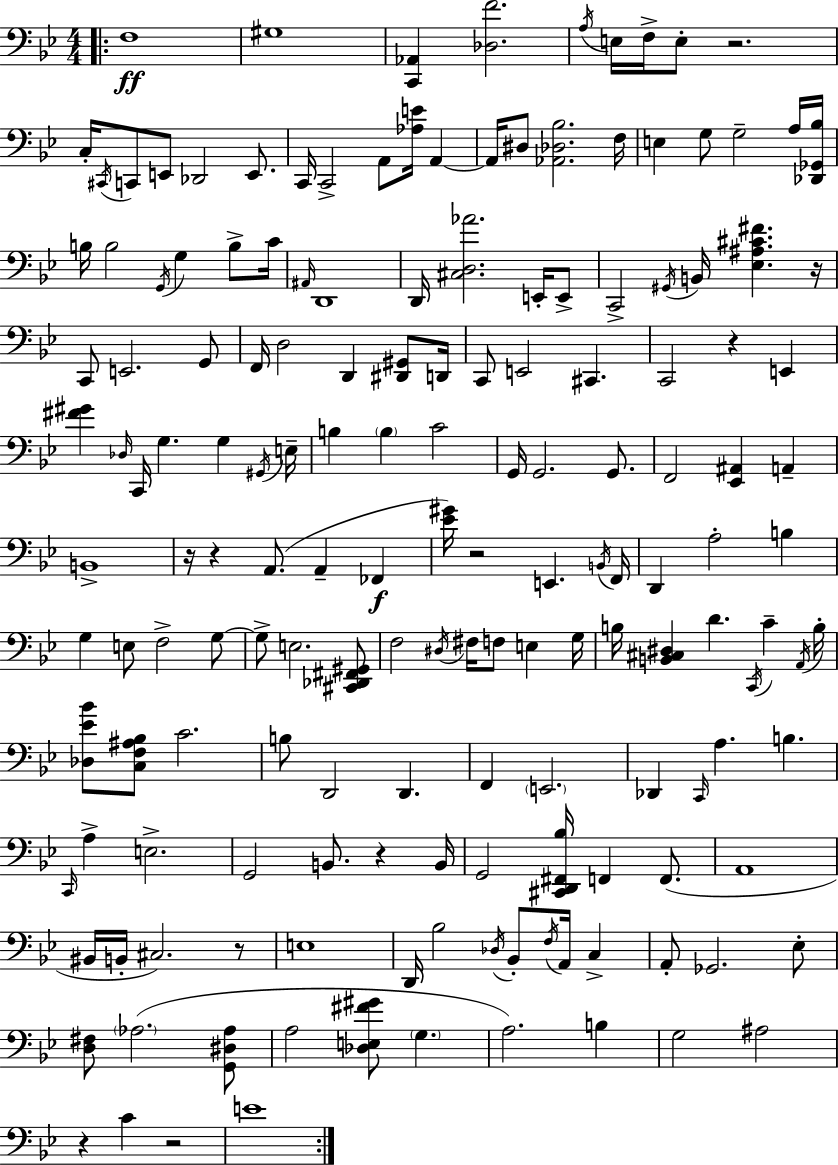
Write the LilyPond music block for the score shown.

{
  \clef bass
  \numericTimeSignature
  \time 4/4
  \key g \minor
  \repeat volta 2 { \bar ".|:" f1\ff | gis1 | <c, aes,>4 <des f'>2. | \acciaccatura { a16 } e16 f16-> e8-. r2. | \break c16-. \acciaccatura { cis,16 } c,8 e,8 des,2 e,8. | c,16 c,2-> a,8 <aes e'>16 a,4~ | a,16 dis8 <aes, des bes>2. f16 | e4 g8 g2-- a16 <des, ges, bes>16 | \break b16 b2 \acciaccatura { g,16 } g4 b8-> c'16 | \grace { ais,16 } d,1 | d,16 <cis d aes'>2. e,16-. e,8-> | c,2-> \acciaccatura { gis,16 } b,16 <ees ais cis' fis'>4. r16 | \break c,8 e,2. g,8 | f,16 d2 d,4 <dis, gis,>8 d,16 | c,8 e,2 cis,4. | c,2 r4 e,4 | \break <fis' gis'>4 \grace { des16 } c,16 g4. g4 \acciaccatura { gis,16 } e16-- | b4 \parenthesize b4 c'2 | g,16 g,2. g,8. | f,2 <ees, ais,>4 a,4-- | \break b,1-> | r16 r4 a,8.( a,4-- fes,4\f | <ees' gis'>16) r2 e,4. \acciaccatura { b,16 } f,16 | d,4 a2-. b4 | \break g4 e8 f2-> g8~ | g8-> e2. <cis, des, fis, gis,>8 | f2 \acciaccatura { dis16 } fis16 f8 e4 g16 | b16 <b, cis dis>4 d'4. \acciaccatura { c,16 } c'4-- \acciaccatura { a,16 } b16-. | \break <des ees' bes'>8 <c f ais bes>8 c'2. | b8 d,2 d,4. | f,4 \parenthesize e,2. | des,4 \grace { c,16 } a4. b4. | \break \grace { c,16 } a4-> e2.-> | g,2 b,8. r4 b,16 | g,2 <cis, d, fis, bes>16 f,4 f,8.( | a,1 | \break bis,16 b,16-. cis2.) r8 | e1 | d,16 bes2 \acciaccatura { des16 } bes,8-. \acciaccatura { f16 } a,16 c4-> | a,8-. ges,2. ees8-. | \break <d fis>8 \parenthesize aes2.( <g, dis aes>8 | a2 <des e fis' gis'>8 \parenthesize g4. | a2.) b4 | g2 ais2 | \break r4 c'4 r2 | e'1 | }
}